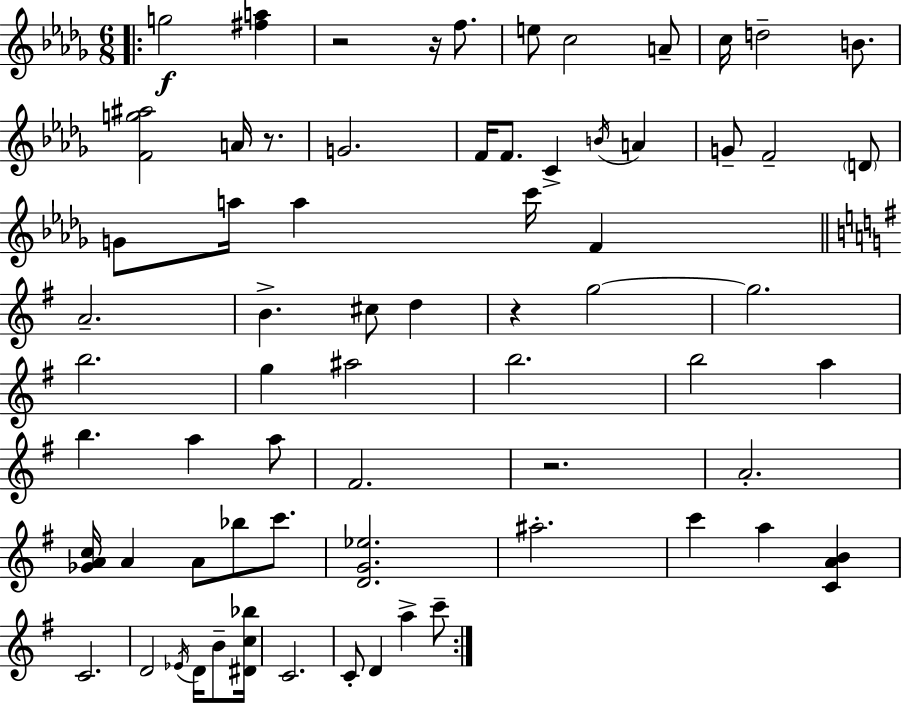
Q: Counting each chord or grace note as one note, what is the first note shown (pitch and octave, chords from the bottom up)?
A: G5